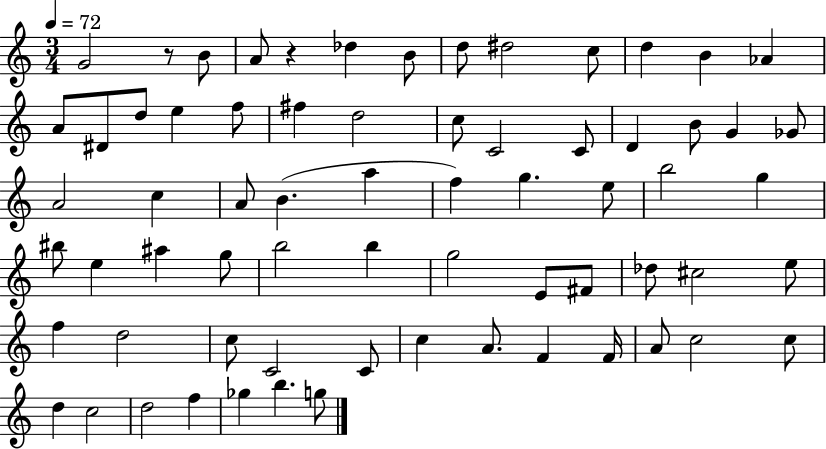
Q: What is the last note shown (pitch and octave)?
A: G5